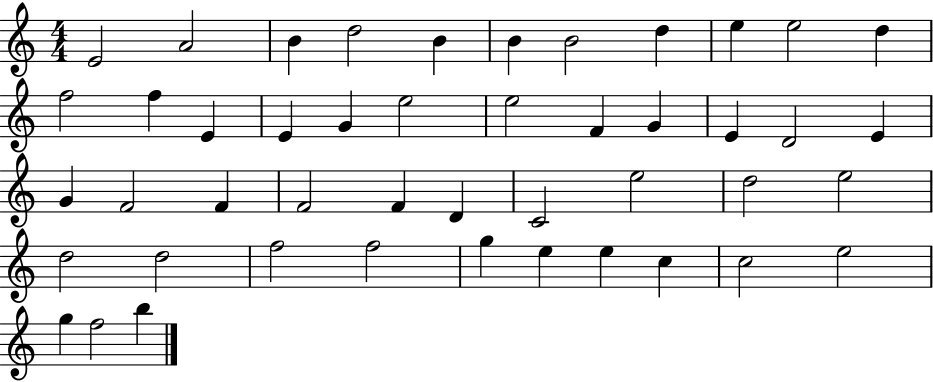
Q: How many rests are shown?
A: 0